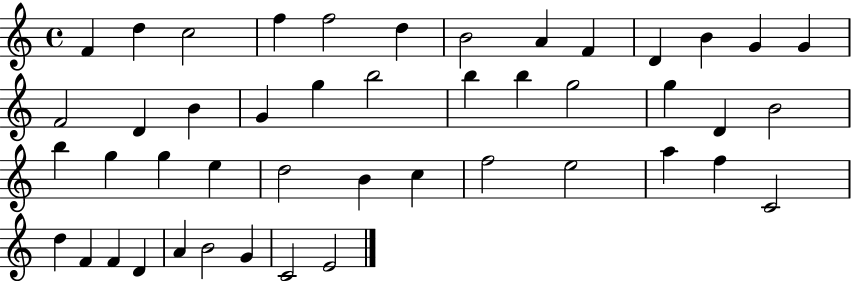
F4/q D5/q C5/h F5/q F5/h D5/q B4/h A4/q F4/q D4/q B4/q G4/q G4/q F4/h D4/q B4/q G4/q G5/q B5/h B5/q B5/q G5/h G5/q D4/q B4/h B5/q G5/q G5/q E5/q D5/h B4/q C5/q F5/h E5/h A5/q F5/q C4/h D5/q F4/q F4/q D4/q A4/q B4/h G4/q C4/h E4/h